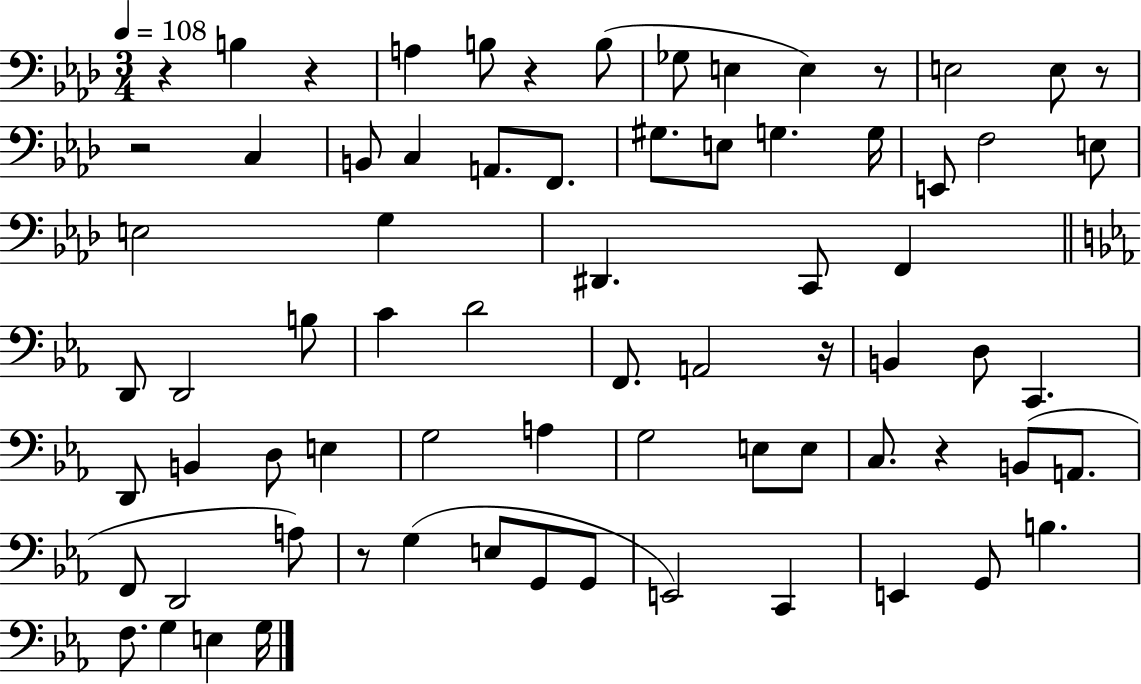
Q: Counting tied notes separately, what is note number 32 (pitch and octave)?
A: F2